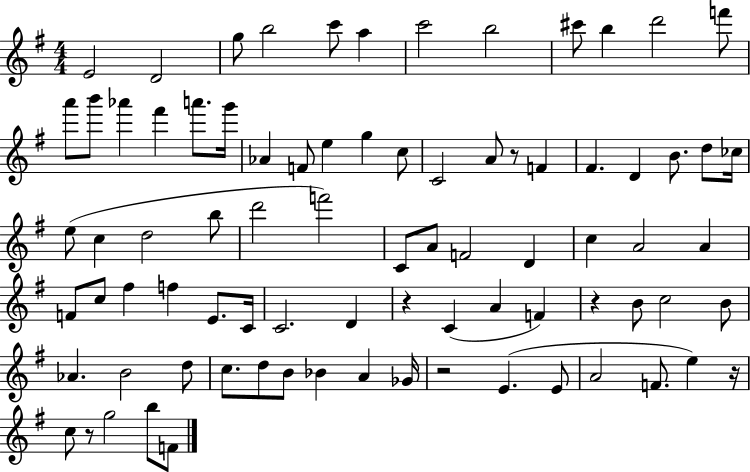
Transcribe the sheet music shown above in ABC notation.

X:1
T:
M:4/4
L:1/8
K:G
E4 D4 | g b4 c' a2 | c'4 b4 | ^c' b2 d'4 =f' |
a' b' _a'2 f'2 =a'3/2 g'/2 | _A2 =F e2 g2 c | C4 A z =F2 | F3 D2 B3/2 d _c/2 |
(e c2 d4 b | d'4 =f'4) | C A =F4 D2 | c2 A4 A2 |
=F c ^f2 =f2 E3/2 C/2 | C6 D2 | z2 (C2 A2 =F2) | z2 B c4 B |
_A3 B4 d | c3/2 d B _B2 A2 _G/2 | z4 (E3 E | A4 =F3/2 e2) z/2 |
c z g4 b =F |]